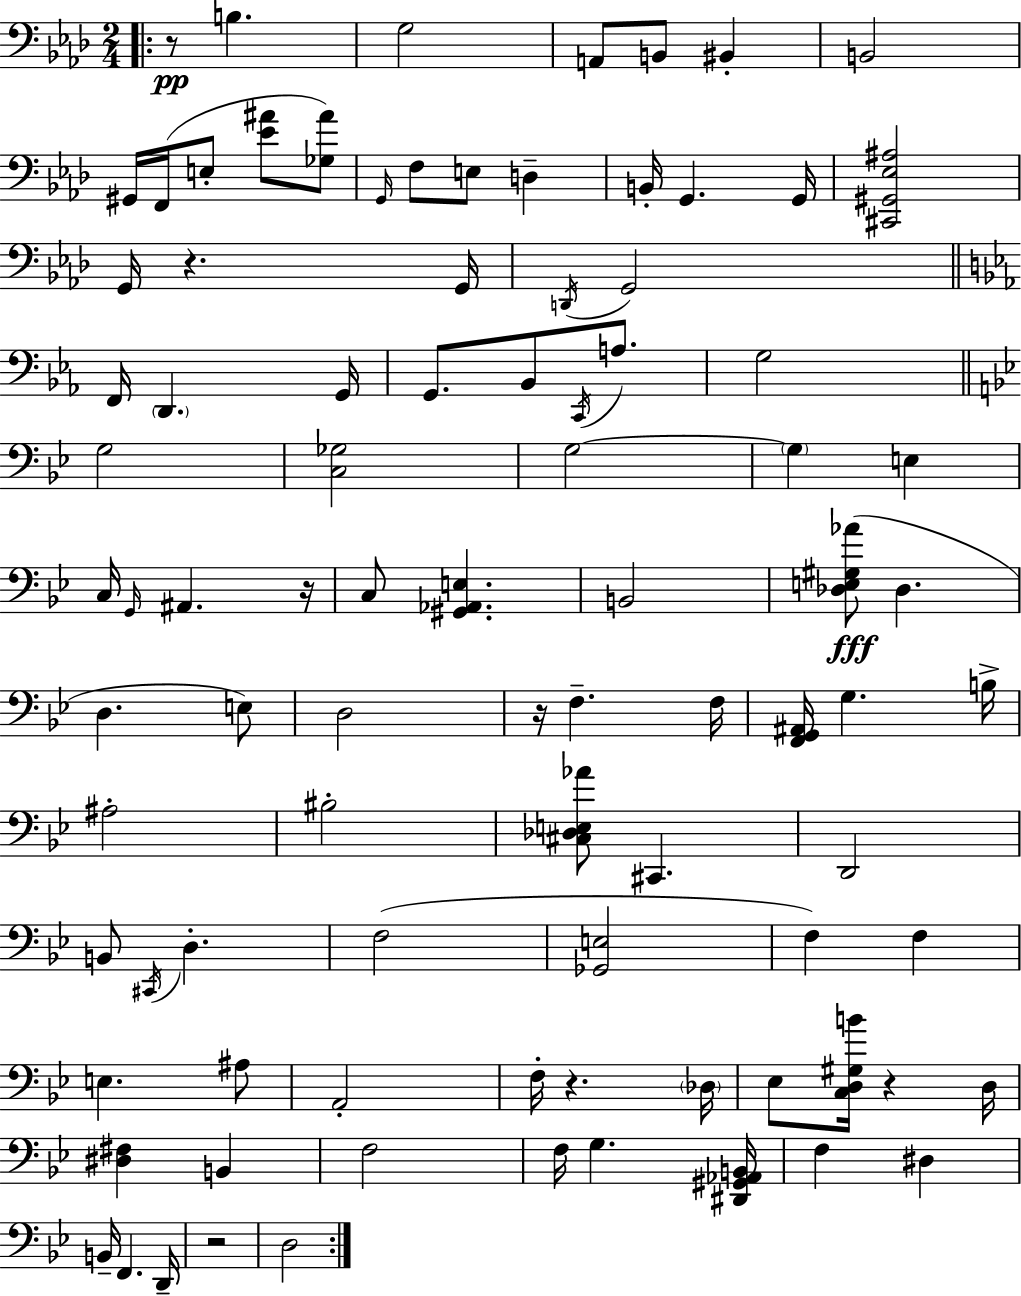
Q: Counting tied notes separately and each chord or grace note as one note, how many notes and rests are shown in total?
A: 91